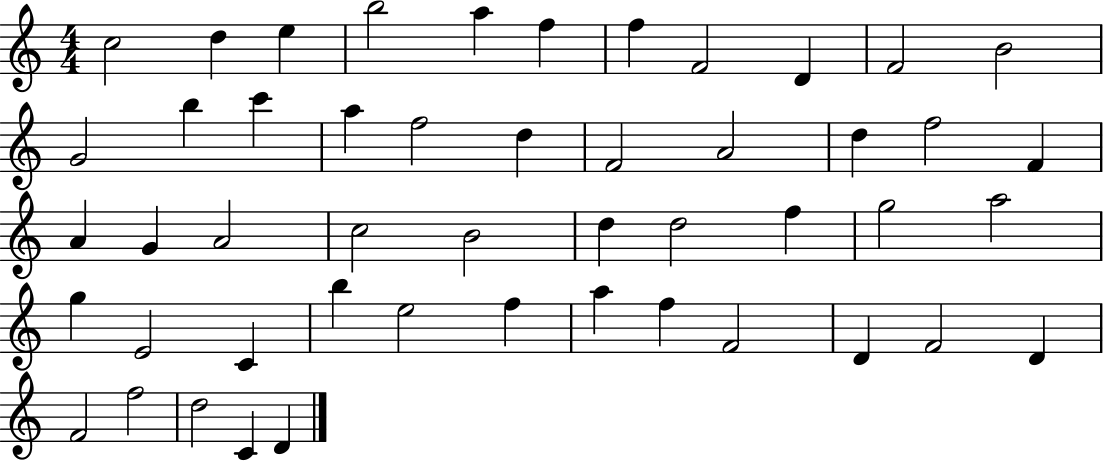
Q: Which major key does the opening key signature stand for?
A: C major